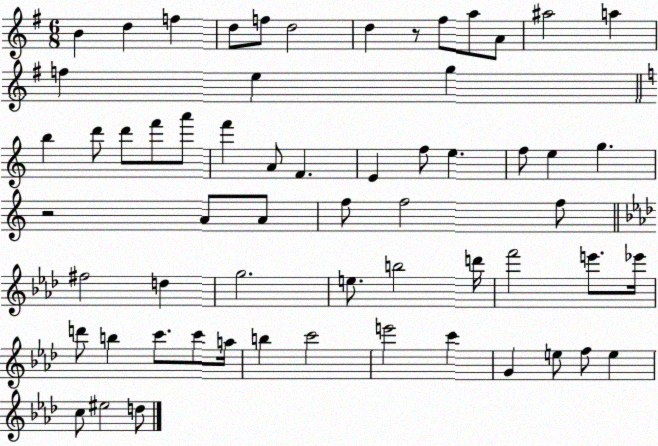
X:1
T:
M:6/8
L:1/8
K:G
B2 d2 =f2 | d =f d4 | d2 z f a A | ^a4 =a2 |
=f2 e2 g2 ||
K:C
b2 d' d' f' a' | f'2 A F3 | E2 f e3 | f e2 g3 |
z4 A A | f f4 f ||
K:Fm
^f4 =d2 | g6 | =e3/2 =b4 =d'/2 | f'4 =e'3/2 _e'/2 |
=d' =b2 c'3/2 c' =a/2 | =b2 c'4 | =e'4 c'2 | G2 =e f =e2 |
c ^e4 =d |]